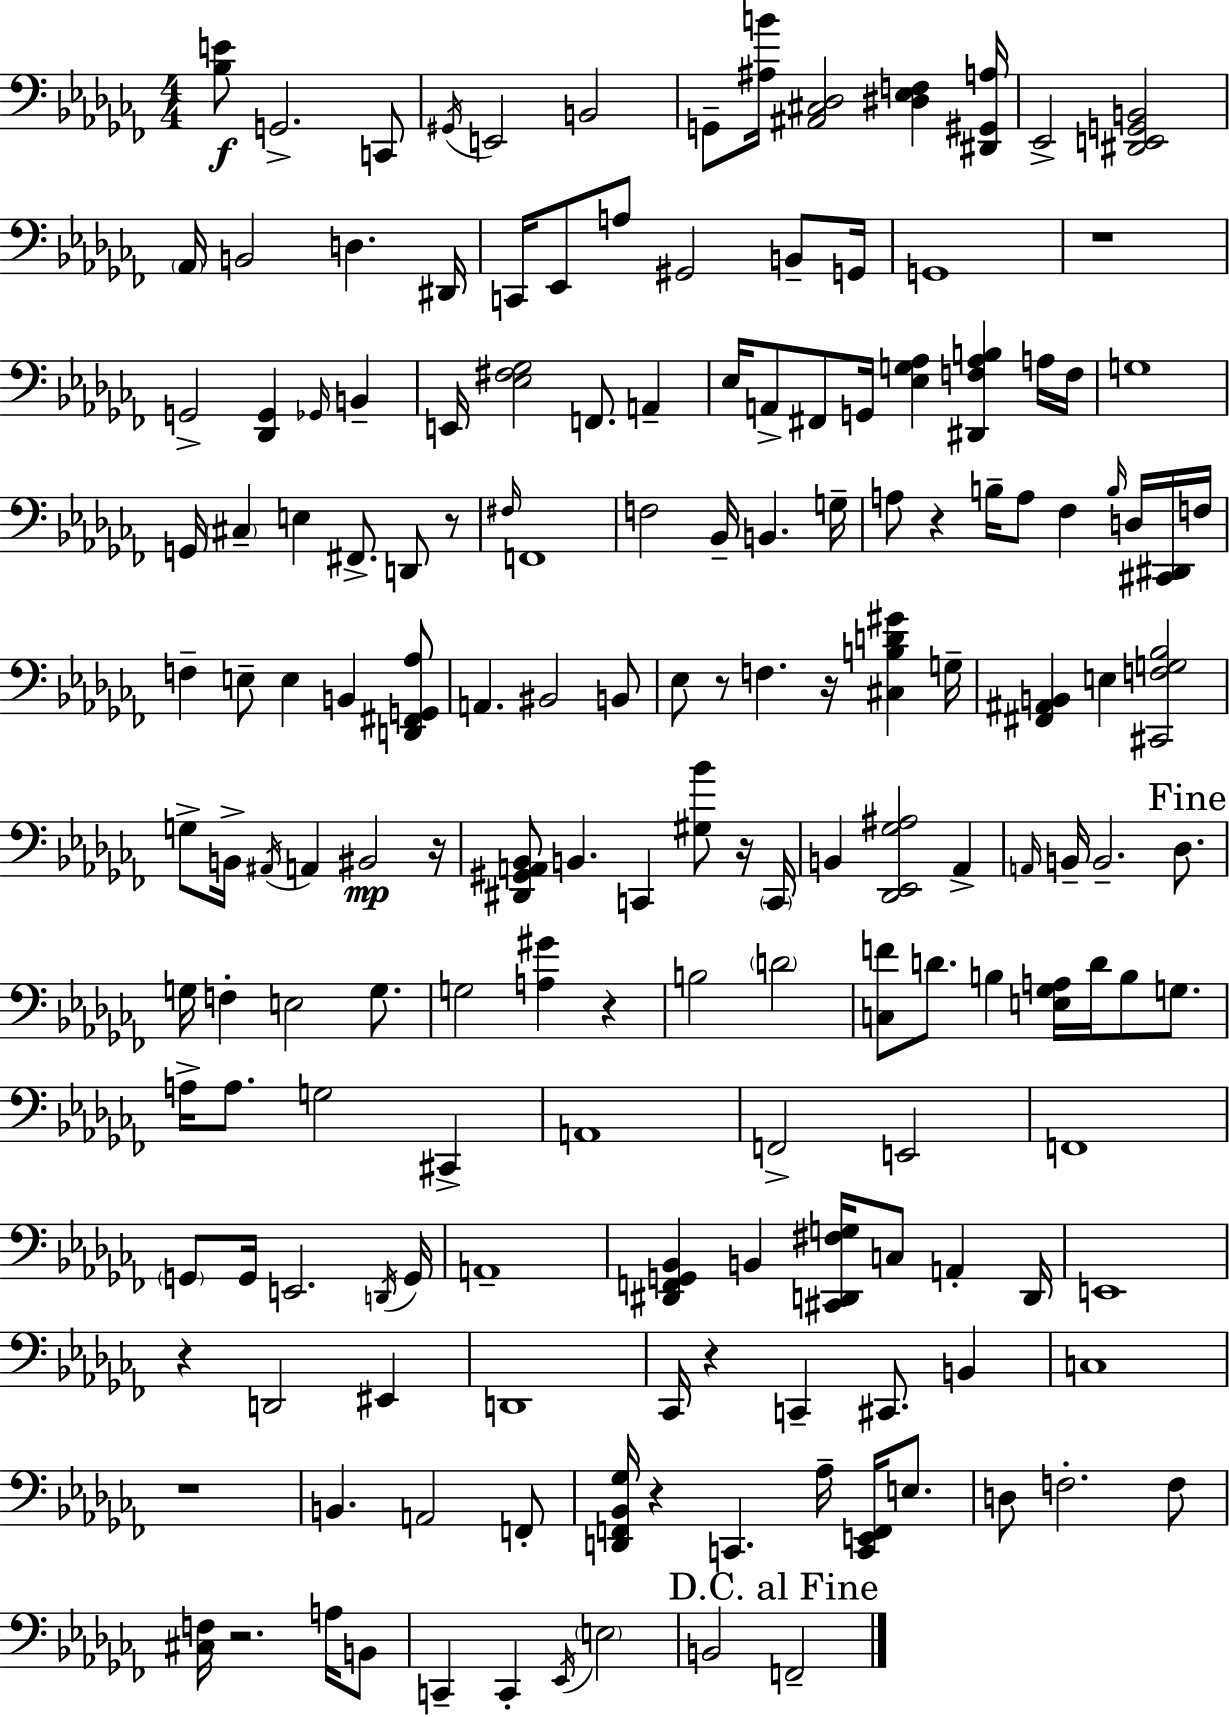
X:1
T:
M:4/4
L:1/8
K:Abm clef=bass
!f![B,=E] !accent!=G,,6 =C,, | {/^G,,/2} =E,,4 =B,,4 | !tenuto!=G,, [^A,=B]/2 [^A,,^C,D,]4 [^D,E,=F,]2 [^D,,^G,,=A,]/2 | !accent!E,,4 [^D,,=E,,=G,,=B,,]4 |
A,,/2 =B,,4 =D,3 ^D,,/2 | =C,,/2 E,, =A, ^G,,4 !tenuto!=B,, =G,,/2 | =G,,8 | z8 |
!accent!=G,,4 [D,,=G,,]2 {_G,,/2} !tenuto!=B,,2 | =E,,/2 [_E,^F,G,]4 =F,,3/2 !tenuto!=A,,2 | E,/2 !accent!=A,, ^F,, =G,,/2 [E,=G,_A,]2 [^D,,=F,_A,=B,]2 =A,/2 =F,/2 | =G,8 |
=G,,/2 !tenuto!^C,2 =E,2 !accent!^F,,3/2 =D,, z | {^F,/2} =F,,8 | =F,4 !tenuto!B,,/2 =B,,3 !tenuto!=G,/2 | =A, z2 !tenuto!=B,/2 =A, F,2 {=B,/2} =D,/2 [^C,,^D,,]/2 =F,/2 |
!tenuto!=F,2 !tenuto!=E, =E,2 =B,,2 [=D,,^F,,=G,,A,] | =A,,3 ^B,,4 =B,, | E, z =F,3 z/2 [^C,=B,=D^G]2 !tenuto!=G,/2 | [^F,,^A,,=B,,]2 =E,2 [^C,,=F,=G,_B,]4 |
!accent!=G, !accent!=B,,/2 {/^A,,/2} =A,,2 !mp!^B,,4 z/2 | [^D,,^G,,=A,,B,,] =B,,3 =C,,2 [^G,_B] z/2 =C,,/2 | =B,,2 [D,,E,,G,^A,]4 !accent!_A,,2 | {=A,,/2} !tenuto!=B,,/2 !tenuto!=B,,6 D,3/2 "^Fine"|
=G,/2 .=F,2 =E,4 =G,3/2 | =G,4 [=A,^G]2 z2 | =B,4 =D4 | [=C,=F] =D3/2 =B,2 [=E,G,=A,]/2 =D/2 =B, =G,3/2 |
!accent!=A,/2 =A,3/2 =G,4 !accent!^C,,2 | =A,,8 | !accent!=F,,4 =E,,4 | =F,,8 |
=G,, =G,,/2 =E,,6 {/=D,,/2} =G,,/2 | !tenuto!=A,,8 | [^D,,=F,,=G,,B,,]2 =B,,2 [^C,,=D,,^F,=G,]/2 =C, .=A,,2 =D,,/2 | =E,,8 |
z2 =D,,4 ^E,,2 | =D,,8 | C,,/2 z2 !tenuto!=C,,2 ^C,,3/2 =B,,2 | =C,8 |
z8 | =B,,3 =A,,4 .=F,, | [=D,,=F,,B,,G,]/2 z2 =C,,3 !tenuto!A,/2 [=C,,=E,,=F,,]/2 =E,3/2 | =D, .=F,6 =F, |
[^C,=F,]/2 z6 =A,/2 =B,, | !tenuto!=C,,2 .=C,,2 {/E,,/2} =E,4 | =B,,4 !tenuto!=F,,4 "^D.C. al Fine"|]